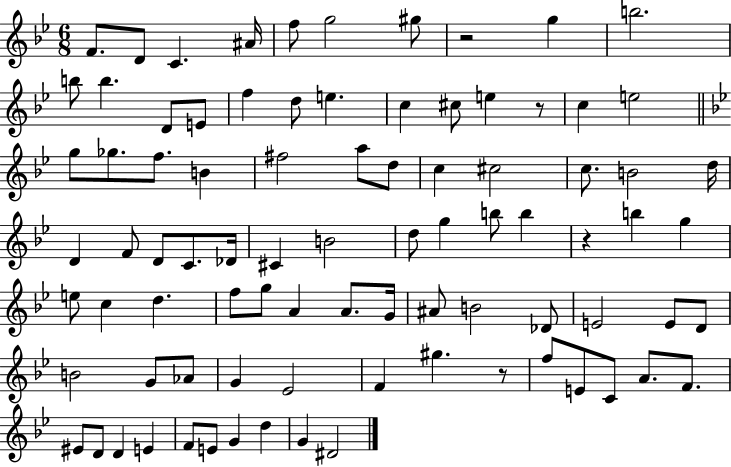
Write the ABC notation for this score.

X:1
T:
M:6/8
L:1/8
K:Bb
F3/2 D C3 ^A/2 | f g4 ^g | z4 g2 | =b6 |
=b =b3 D =E | f2 d =e3 | c2 ^c =e2 z | c2 =e4 ||
K:Bb
g _g3/2 f3/2 =B2 | ^f4 a d | c2 ^c4 | c3/2 =B4 d/2 |
D2 F D C3/2 _D/2 | ^C2 =B4 | d g2 =b =b2 | z2 =b2 g2 |
=e c2 d3 | f g A2 A3/2 G/2 | ^A =B4 _D | =E4 =E D |
=B4 G _A | G2 E4 | F2 ^g3 z | f =E C A3/2 F3/2 |
^E D D2 =E2 | F =E G2 d2 | G2 ^D4 |]